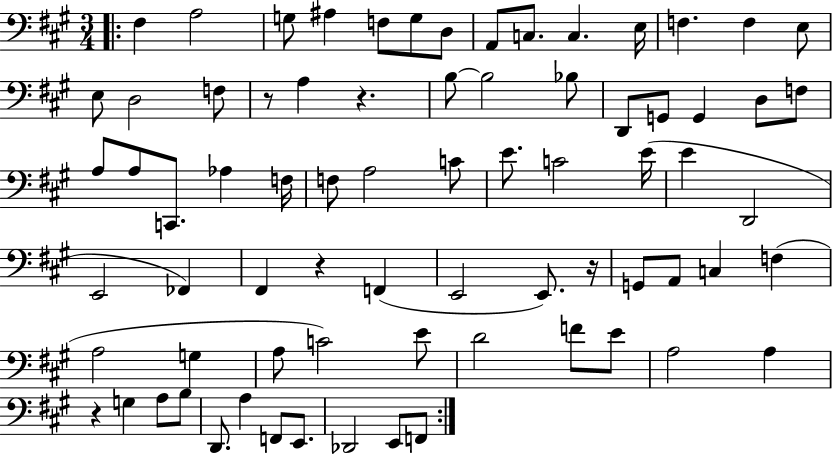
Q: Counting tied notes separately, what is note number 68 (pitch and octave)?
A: E2